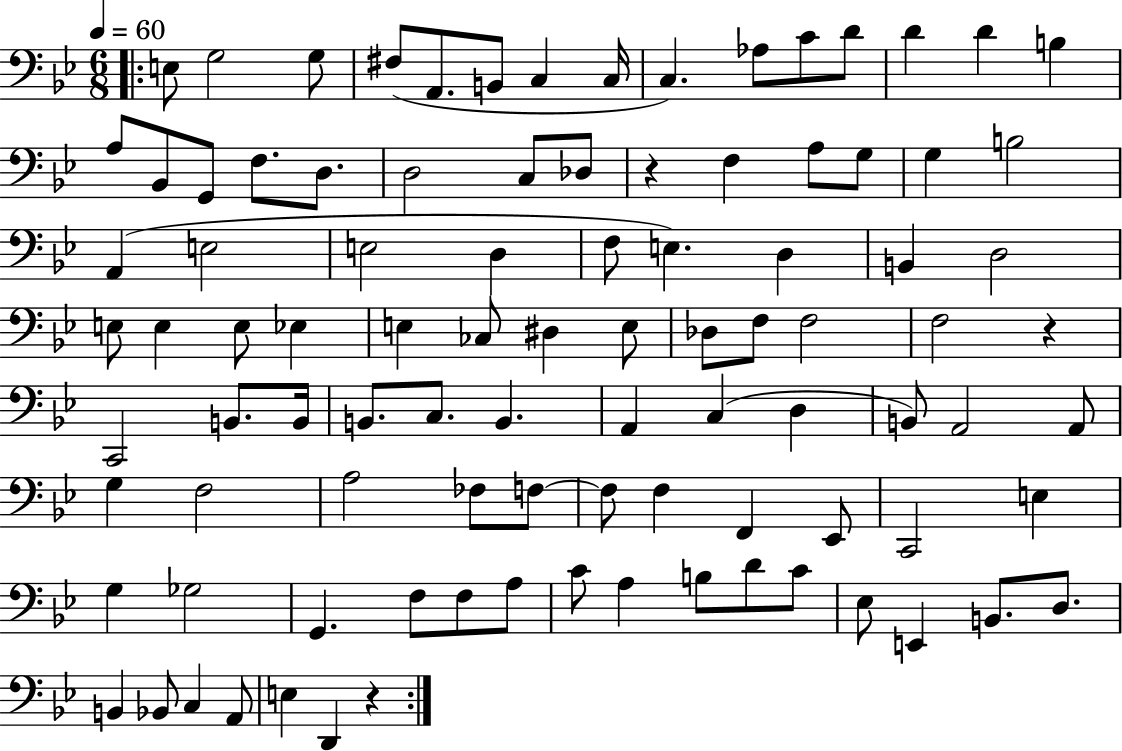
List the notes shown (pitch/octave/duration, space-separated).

E3/e G3/h G3/e F#3/e A2/e. B2/e C3/q C3/s C3/q. Ab3/e C4/e D4/e D4/q D4/q B3/q A3/e Bb2/e G2/e F3/e. D3/e. D3/h C3/e Db3/e R/q F3/q A3/e G3/e G3/q B3/h A2/q E3/h E3/h D3/q F3/e E3/q. D3/q B2/q D3/h E3/e E3/q E3/e Eb3/q E3/q Cb3/e D#3/q E3/e Db3/e F3/e F3/h F3/h R/q C2/h B2/e. B2/s B2/e. C3/e. B2/q. A2/q C3/q D3/q B2/e A2/h A2/e G3/q F3/h A3/h Fb3/e F3/e F3/e F3/q F2/q Eb2/e C2/h E3/q G3/q Gb3/h G2/q. F3/e F3/e A3/e C4/e A3/q B3/e D4/e C4/e Eb3/e E2/q B2/e. D3/e. B2/q Bb2/e C3/q A2/e E3/q D2/q R/q